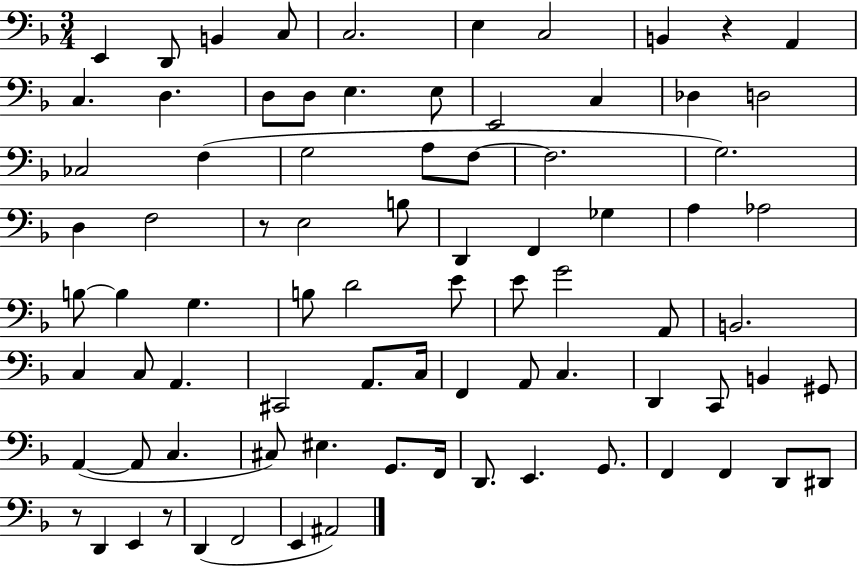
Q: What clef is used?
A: bass